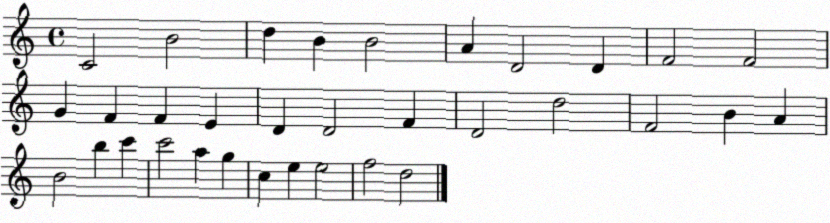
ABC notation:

X:1
T:
M:C
L:1/8
K:C
C4 B4 | d2 B2 B4 | A2 D4 D2 | F4 F4 |
G2 F2 F2 E2 | D2 D4 F2 | D4 d4 | F4 B2 A2 |
B4 b2 c'2 | c'4 a2 g2 | c2 e2 e4 | f4 d4 |]